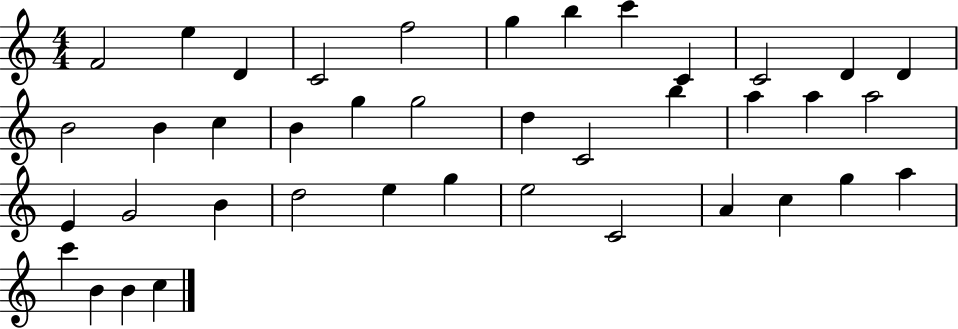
F4/h E5/q D4/q C4/h F5/h G5/q B5/q C6/q C4/q C4/h D4/q D4/q B4/h B4/q C5/q B4/q G5/q G5/h D5/q C4/h B5/q A5/q A5/q A5/h E4/q G4/h B4/q D5/h E5/q G5/q E5/h C4/h A4/q C5/q G5/q A5/q C6/q B4/q B4/q C5/q